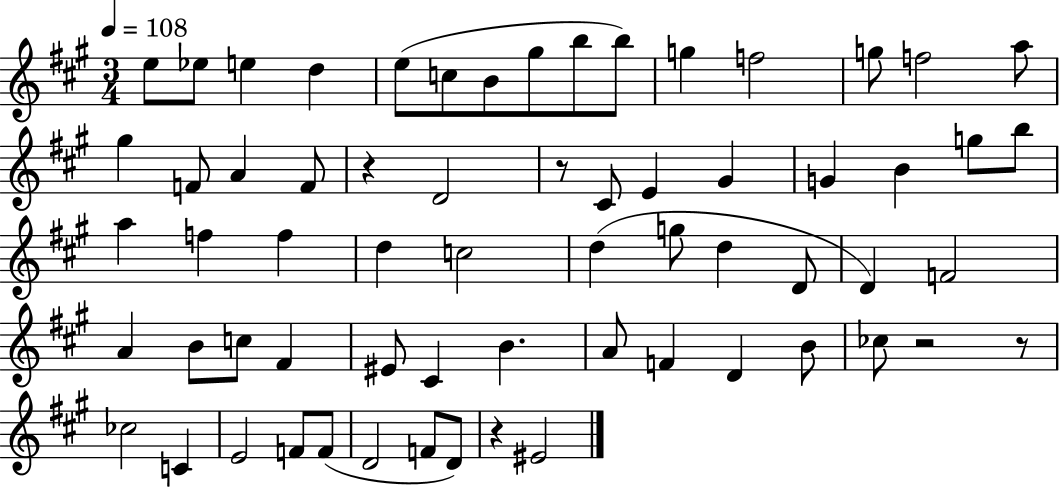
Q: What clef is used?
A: treble